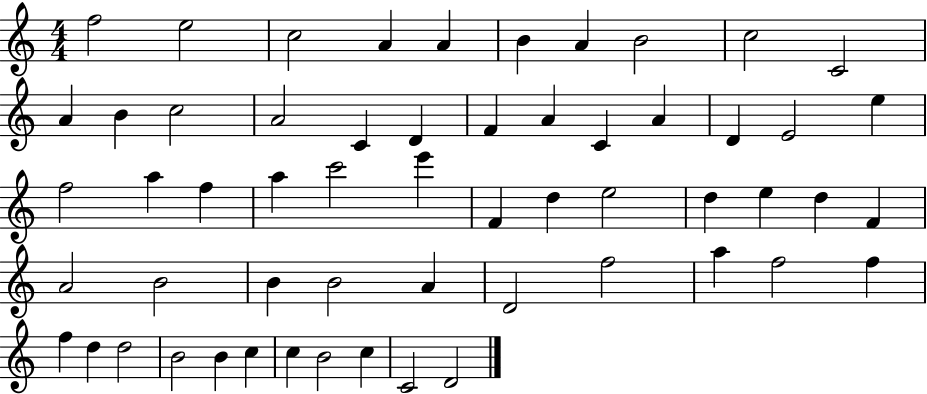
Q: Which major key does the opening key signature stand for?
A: C major